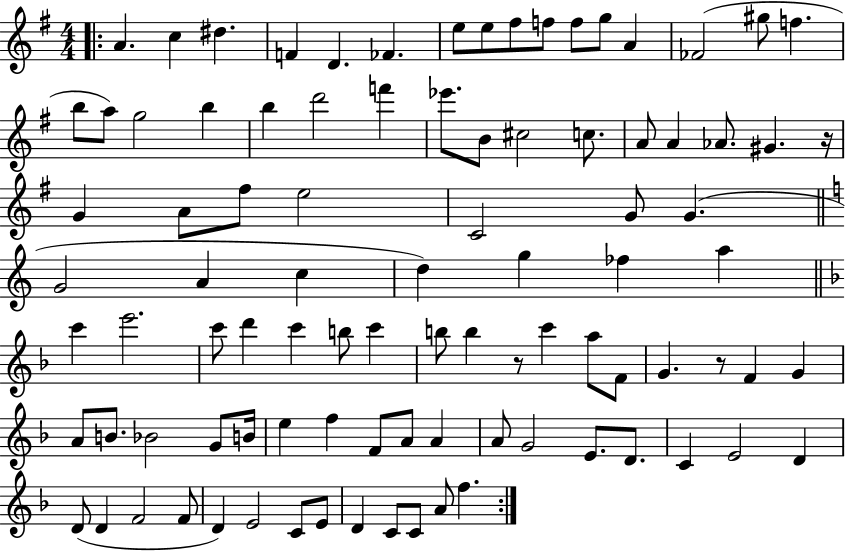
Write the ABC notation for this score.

X:1
T:
M:4/4
L:1/8
K:G
|: A3 c2 ^d3 | =F2 D3 _F3 | e e f =f =f g A2 | (_F4 ^g =f3 |
b a) g4 b2 | b2 d'4 =f'2 | _e'3/2 B ^c4 =c3/2 | A A2 _A3/2 ^G3 z/2 |
G2 A f e4 | C4 G (G3 ||
K:C
G4 A2 c2 | d2) g2 _f2 a2 ||
K:F
c'2 e'6 | c' d'2 c'2 =b c'2 | =b =b2 z c'2 a F | G3 z F2 G2 |
A =B3/2 _B4 G =B/2 | e2 f2 F A A2 | A G4 E3/2 D3/2 | C2 E4 D2 |
(D D2 F4 F | D2) E4 C E | D2 C C A f3 :|